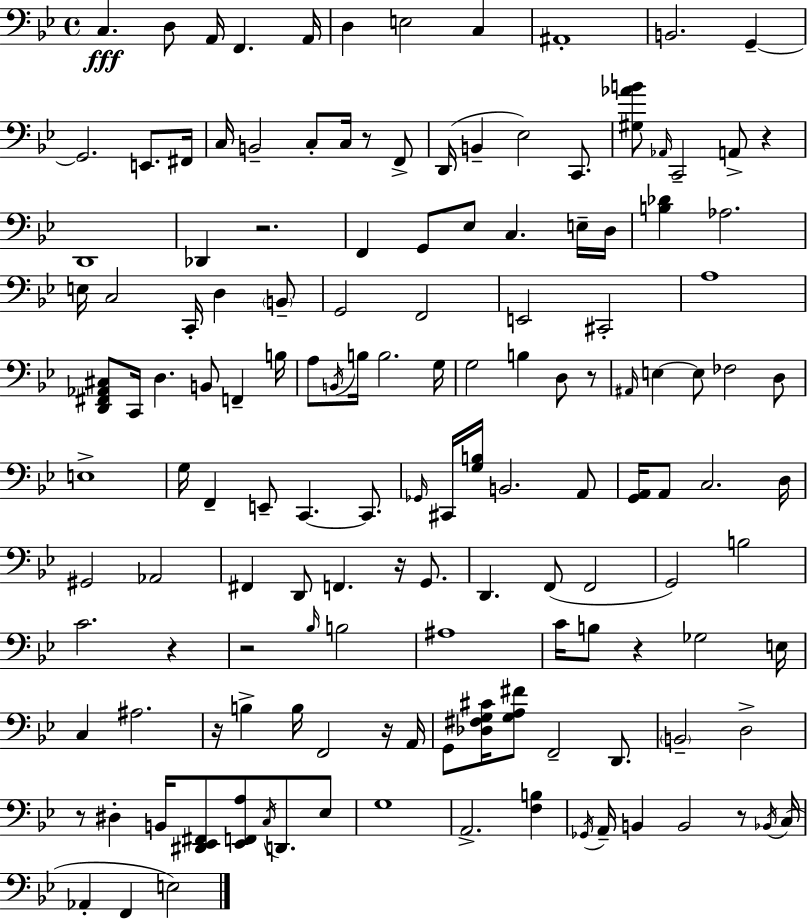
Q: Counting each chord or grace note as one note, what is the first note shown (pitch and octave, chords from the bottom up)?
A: C3